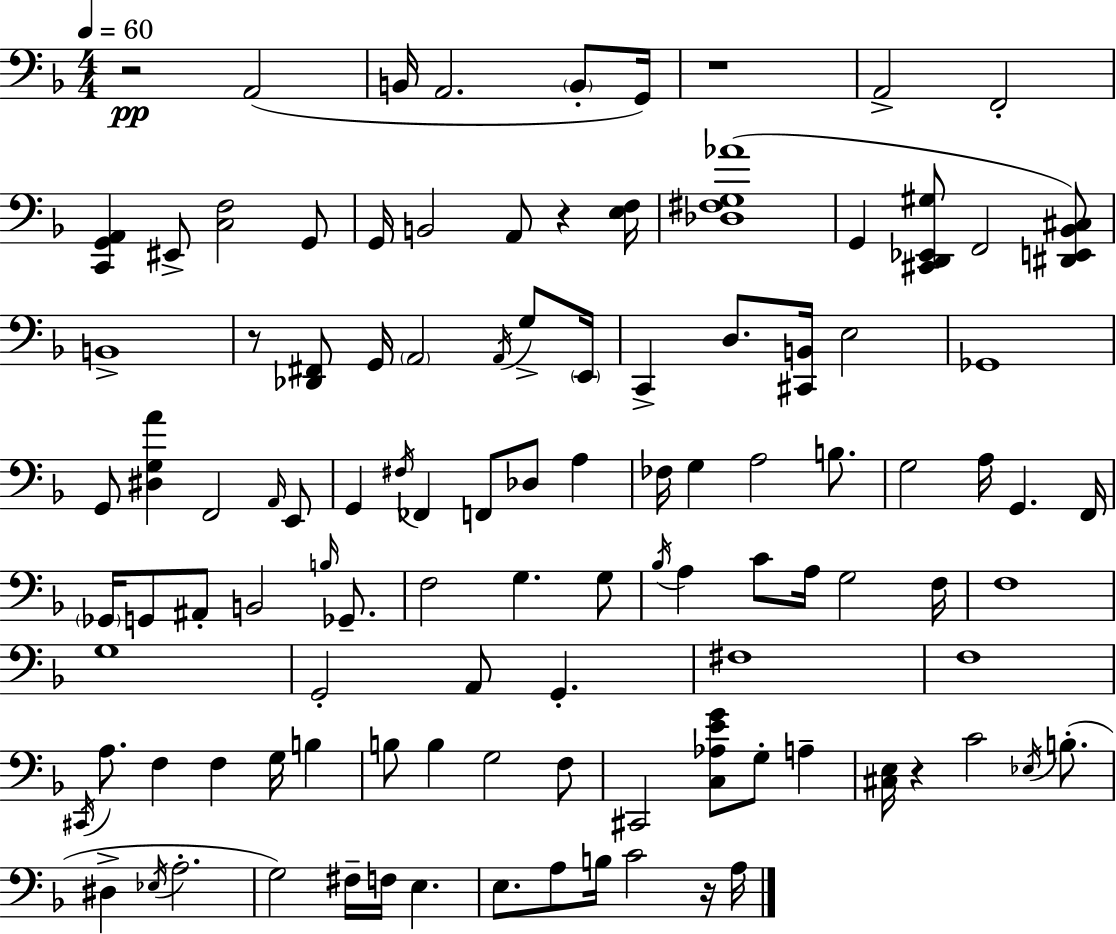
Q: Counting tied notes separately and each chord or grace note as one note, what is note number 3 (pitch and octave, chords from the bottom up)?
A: A2